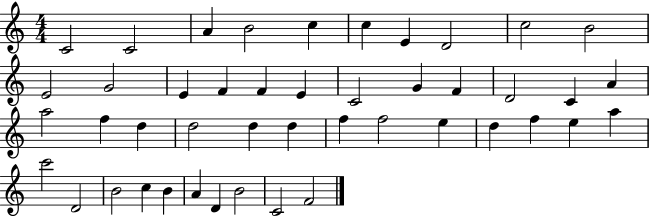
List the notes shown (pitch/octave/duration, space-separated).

C4/h C4/h A4/q B4/h C5/q C5/q E4/q D4/h C5/h B4/h E4/h G4/h E4/q F4/q F4/q E4/q C4/h G4/q F4/q D4/h C4/q A4/q A5/h F5/q D5/q D5/h D5/q D5/q F5/q F5/h E5/q D5/q F5/q E5/q A5/q C6/h D4/h B4/h C5/q B4/q A4/q D4/q B4/h C4/h F4/h